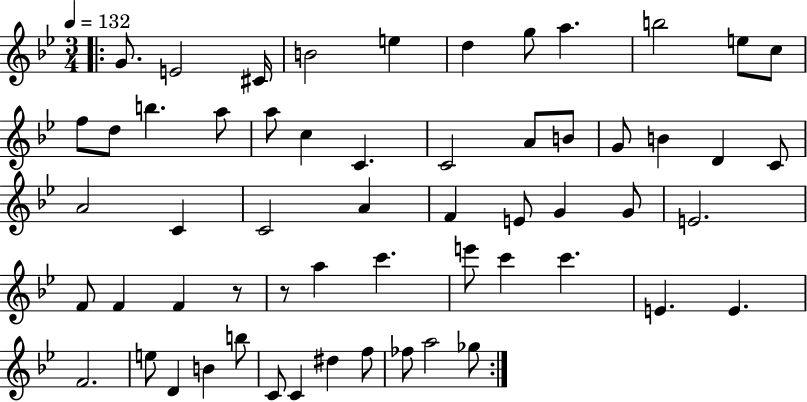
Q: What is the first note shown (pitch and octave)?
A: G4